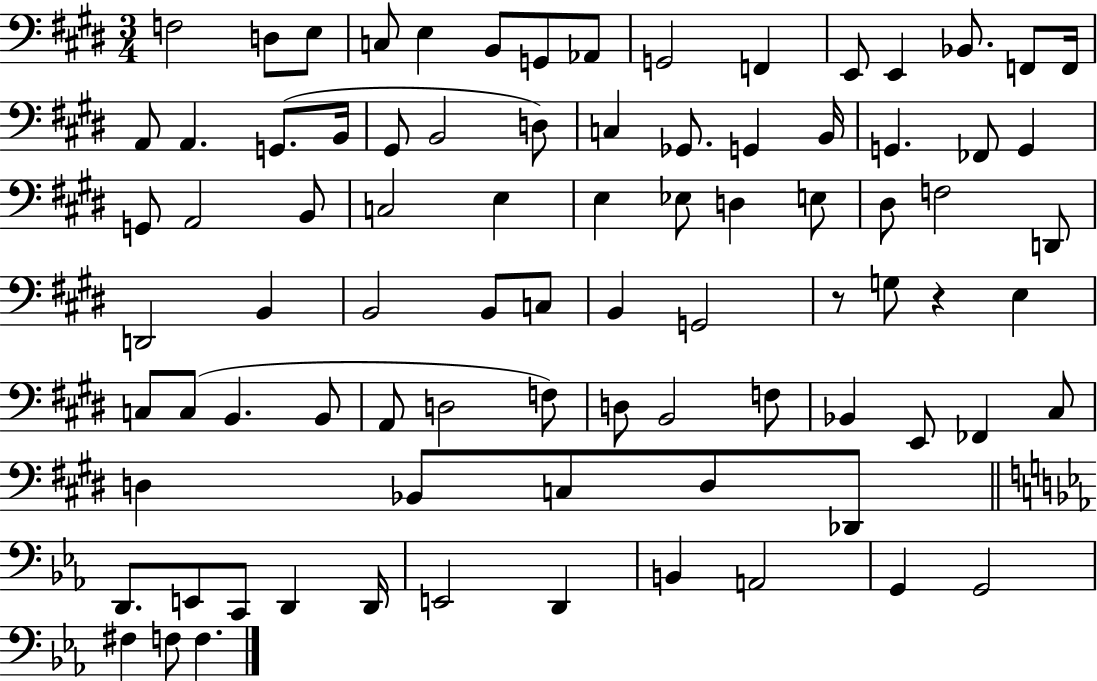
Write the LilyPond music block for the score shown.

{
  \clef bass
  \numericTimeSignature
  \time 3/4
  \key e \major
  f2 d8 e8 | c8 e4 b,8 g,8 aes,8 | g,2 f,4 | e,8 e,4 bes,8. f,8 f,16 | \break a,8 a,4. g,8.( b,16 | gis,8 b,2 d8) | c4 ges,8. g,4 b,16 | g,4. fes,8 g,4 | \break g,8 a,2 b,8 | c2 e4 | e4 ees8 d4 e8 | dis8 f2 d,8 | \break d,2 b,4 | b,2 b,8 c8 | b,4 g,2 | r8 g8 r4 e4 | \break c8 c8( b,4. b,8 | a,8 d2 f8) | d8 b,2 f8 | bes,4 e,8 fes,4 cis8 | \break d4 bes,8 c8 d8 des,8 | \bar "||" \break \key c \minor d,8. e,8 c,8 d,4 d,16 | e,2 d,4 | b,4 a,2 | g,4 g,2 | \break fis4 f8 f4. | \bar "|."
}